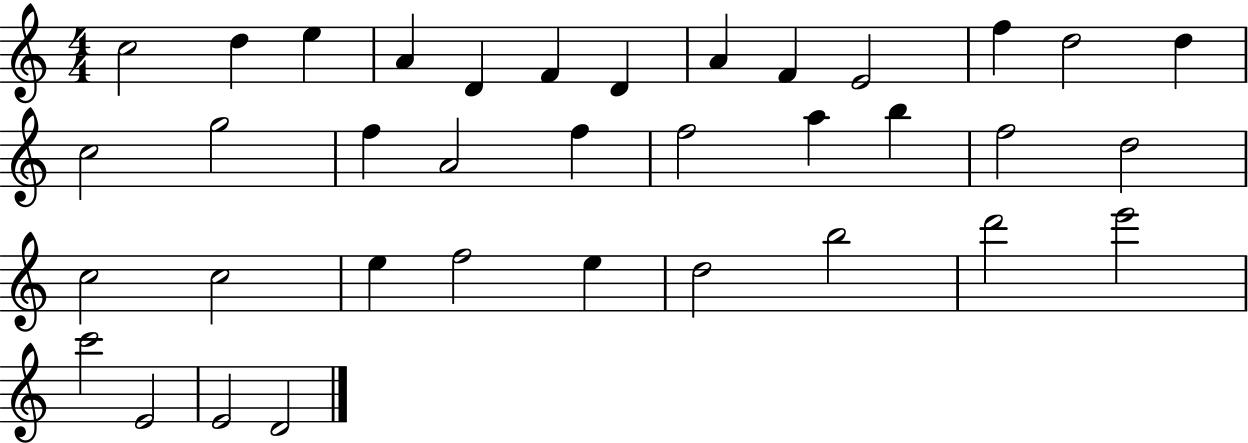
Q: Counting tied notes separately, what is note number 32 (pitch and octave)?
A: E6